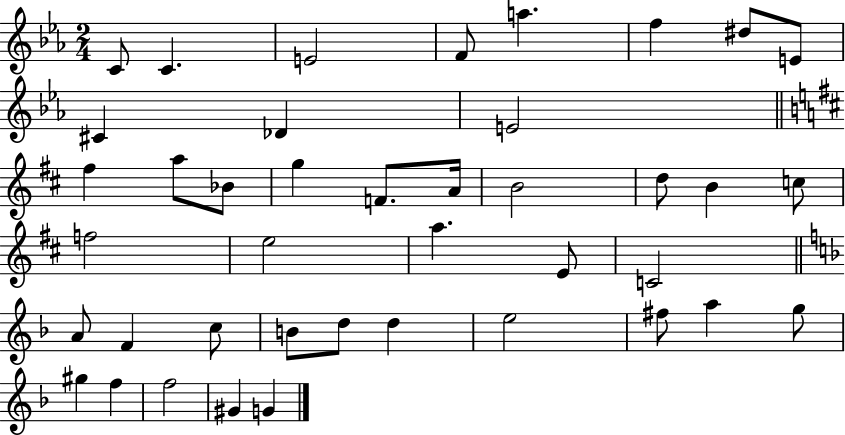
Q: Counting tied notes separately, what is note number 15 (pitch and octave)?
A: G5